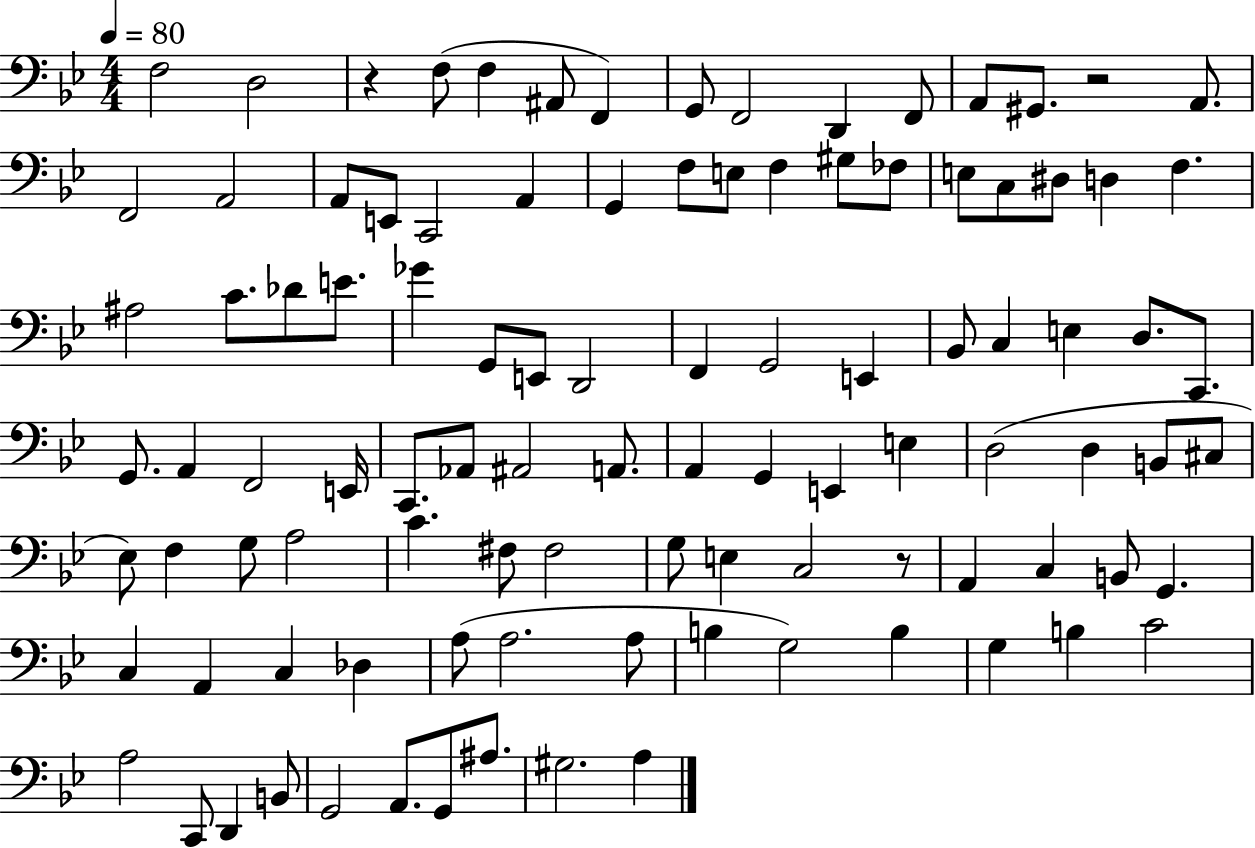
{
  \clef bass
  \numericTimeSignature
  \time 4/4
  \key bes \major
  \tempo 4 = 80
  f2 d2 | r4 f8( f4 ais,8 f,4) | g,8 f,2 d,4 f,8 | a,8 gis,8. r2 a,8. | \break f,2 a,2 | a,8 e,8 c,2 a,4 | g,4 f8 e8 f4 gis8 fes8 | e8 c8 dis8 d4 f4. | \break ais2 c'8. des'8 e'8. | ges'4 g,8 e,8 d,2 | f,4 g,2 e,4 | bes,8 c4 e4 d8. c,8. | \break g,8. a,4 f,2 e,16 | c,8. aes,8 ais,2 a,8. | a,4 g,4 e,4 e4 | d2( d4 b,8 cis8 | \break ees8) f4 g8 a2 | c'4. fis8 fis2 | g8 e4 c2 r8 | a,4 c4 b,8 g,4. | \break c4 a,4 c4 des4 | a8( a2. a8 | b4 g2) b4 | g4 b4 c'2 | \break a2 c,8 d,4 b,8 | g,2 a,8. g,8 ais8. | gis2. a4 | \bar "|."
}